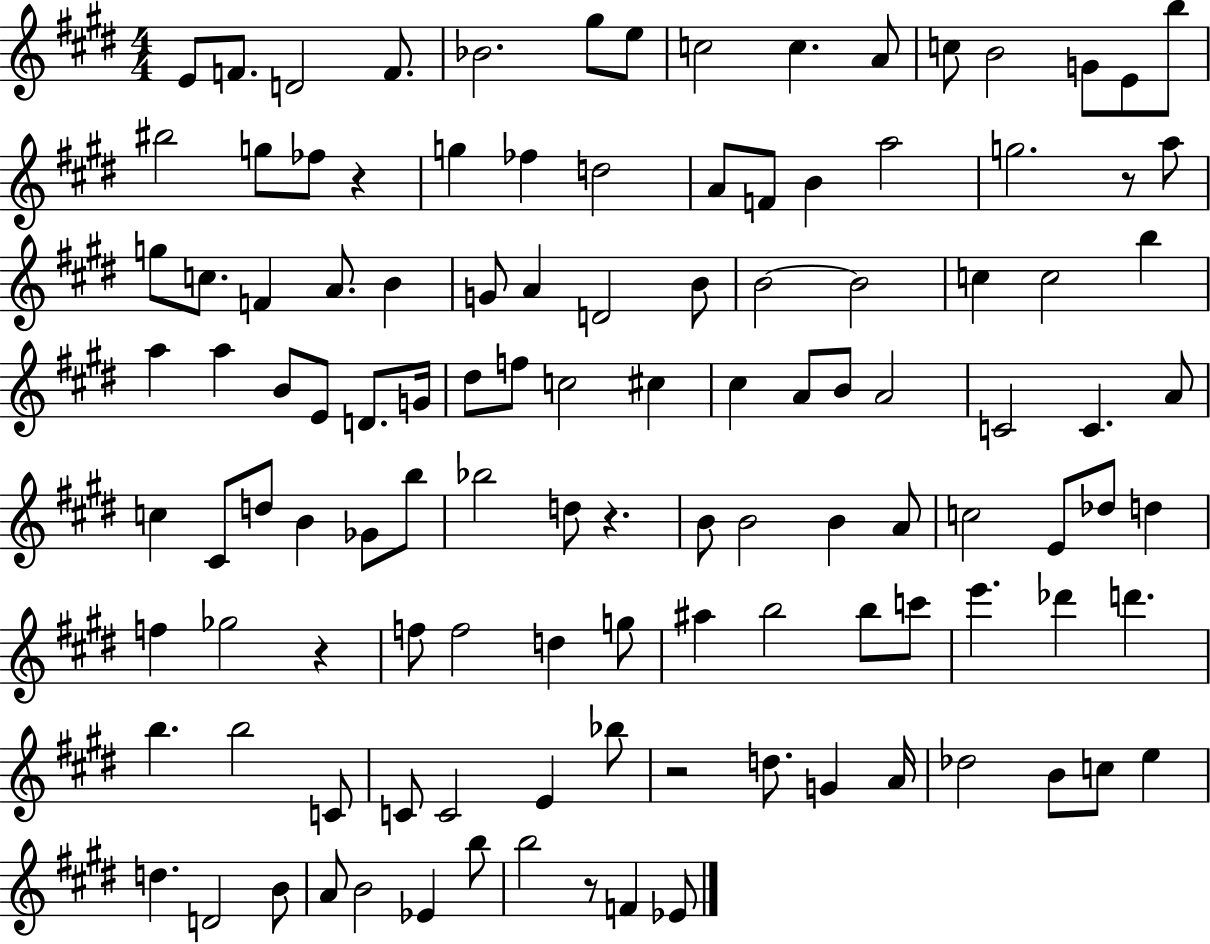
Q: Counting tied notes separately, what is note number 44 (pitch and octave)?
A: B4